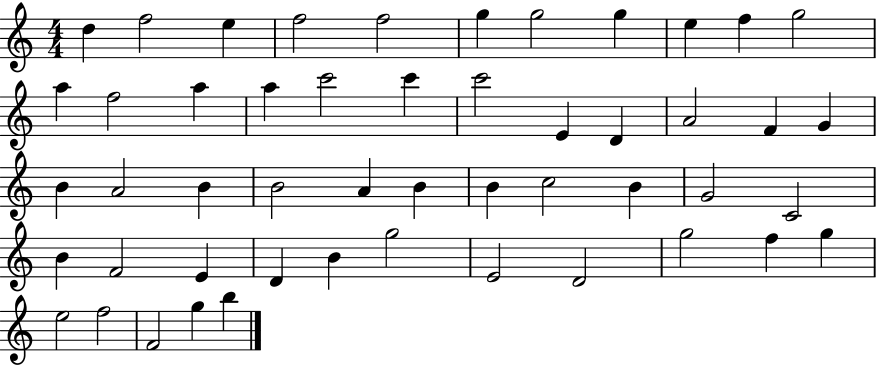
{
  \clef treble
  \numericTimeSignature
  \time 4/4
  \key c \major
  d''4 f''2 e''4 | f''2 f''2 | g''4 g''2 g''4 | e''4 f''4 g''2 | \break a''4 f''2 a''4 | a''4 c'''2 c'''4 | c'''2 e'4 d'4 | a'2 f'4 g'4 | \break b'4 a'2 b'4 | b'2 a'4 b'4 | b'4 c''2 b'4 | g'2 c'2 | \break b'4 f'2 e'4 | d'4 b'4 g''2 | e'2 d'2 | g''2 f''4 g''4 | \break e''2 f''2 | f'2 g''4 b''4 | \bar "|."
}